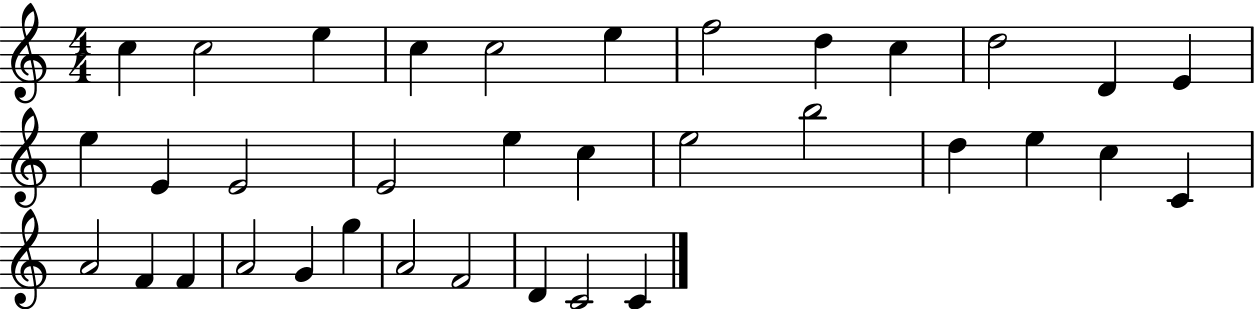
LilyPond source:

{
  \clef treble
  \numericTimeSignature
  \time 4/4
  \key c \major
  c''4 c''2 e''4 | c''4 c''2 e''4 | f''2 d''4 c''4 | d''2 d'4 e'4 | \break e''4 e'4 e'2 | e'2 e''4 c''4 | e''2 b''2 | d''4 e''4 c''4 c'4 | \break a'2 f'4 f'4 | a'2 g'4 g''4 | a'2 f'2 | d'4 c'2 c'4 | \break \bar "|."
}